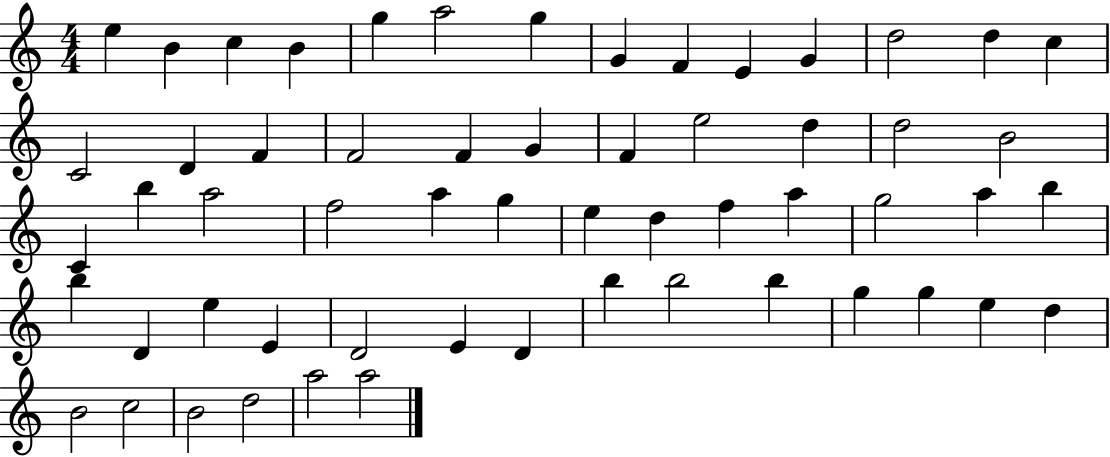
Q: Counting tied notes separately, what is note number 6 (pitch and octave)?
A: A5